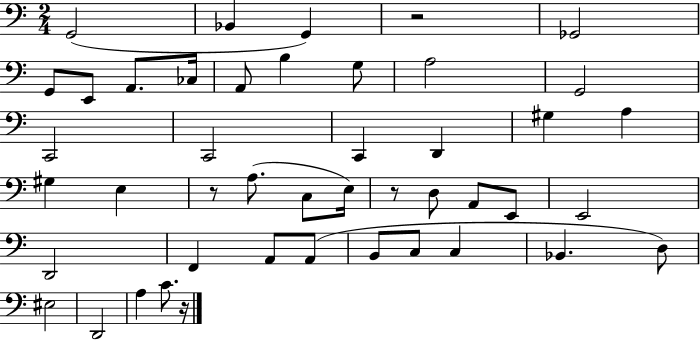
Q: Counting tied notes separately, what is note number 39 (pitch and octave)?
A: D2